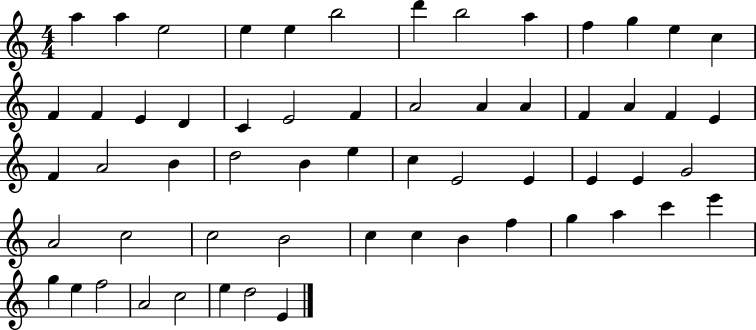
A5/q A5/q E5/h E5/q E5/q B5/h D6/q B5/h A5/q F5/q G5/q E5/q C5/q F4/q F4/q E4/q D4/q C4/q E4/h F4/q A4/h A4/q A4/q F4/q A4/q F4/q E4/q F4/q A4/h B4/q D5/h B4/q E5/q C5/q E4/h E4/q E4/q E4/q G4/h A4/h C5/h C5/h B4/h C5/q C5/q B4/q F5/q G5/q A5/q C6/q E6/q G5/q E5/q F5/h A4/h C5/h E5/q D5/h E4/q